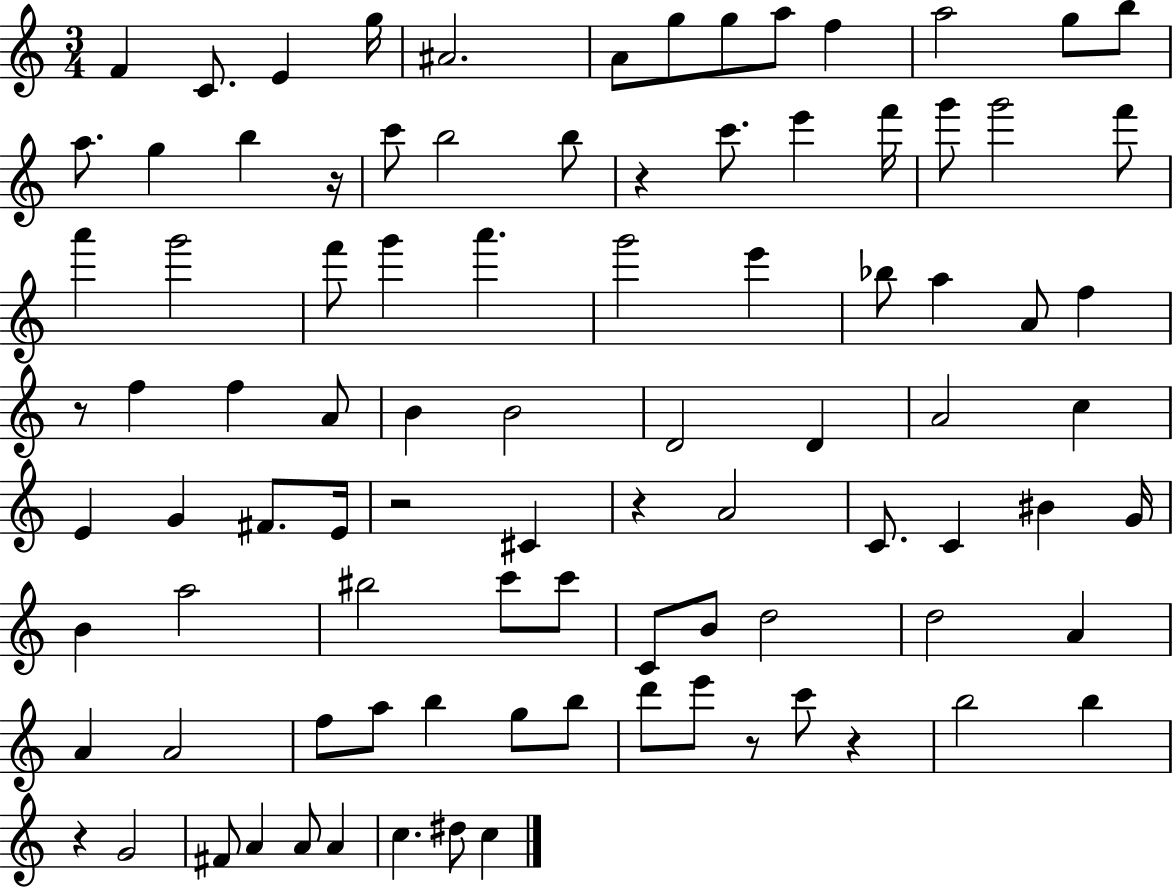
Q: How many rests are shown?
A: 8